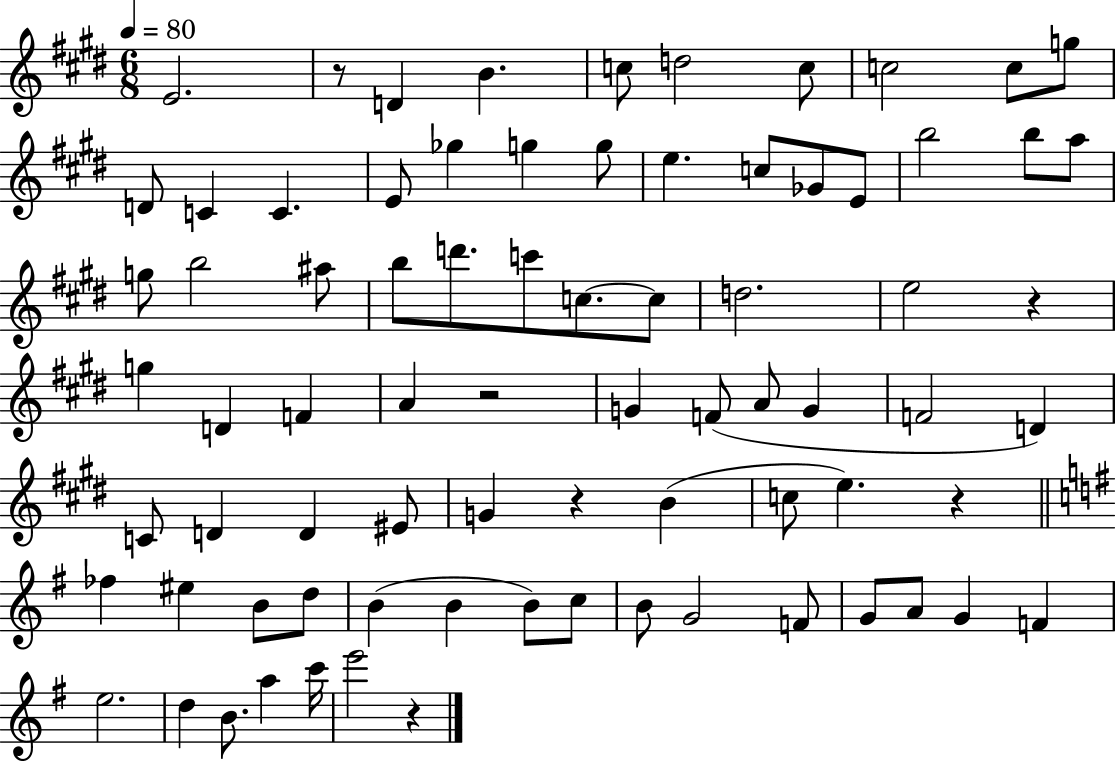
{
  \clef treble
  \numericTimeSignature
  \time 6/8
  \key e \major
  \tempo 4 = 80
  e'2. | r8 d'4 b'4. | c''8 d''2 c''8 | c''2 c''8 g''8 | \break d'8 c'4 c'4. | e'8 ges''4 g''4 g''8 | e''4. c''8 ges'8 e'8 | b''2 b''8 a''8 | \break g''8 b''2 ais''8 | b''8 d'''8. c'''8 c''8.~ c''8 | d''2. | e''2 r4 | \break g''4 d'4 f'4 | a'4 r2 | g'4 f'8( a'8 g'4 | f'2 d'4) | \break c'8 d'4 d'4 eis'8 | g'4 r4 b'4( | c''8 e''4.) r4 | \bar "||" \break \key g \major fes''4 eis''4 b'8 d''8 | b'4( b'4 b'8) c''8 | b'8 g'2 f'8 | g'8 a'8 g'4 f'4 | \break e''2. | d''4 b'8. a''4 c'''16 | e'''2 r4 | \bar "|."
}